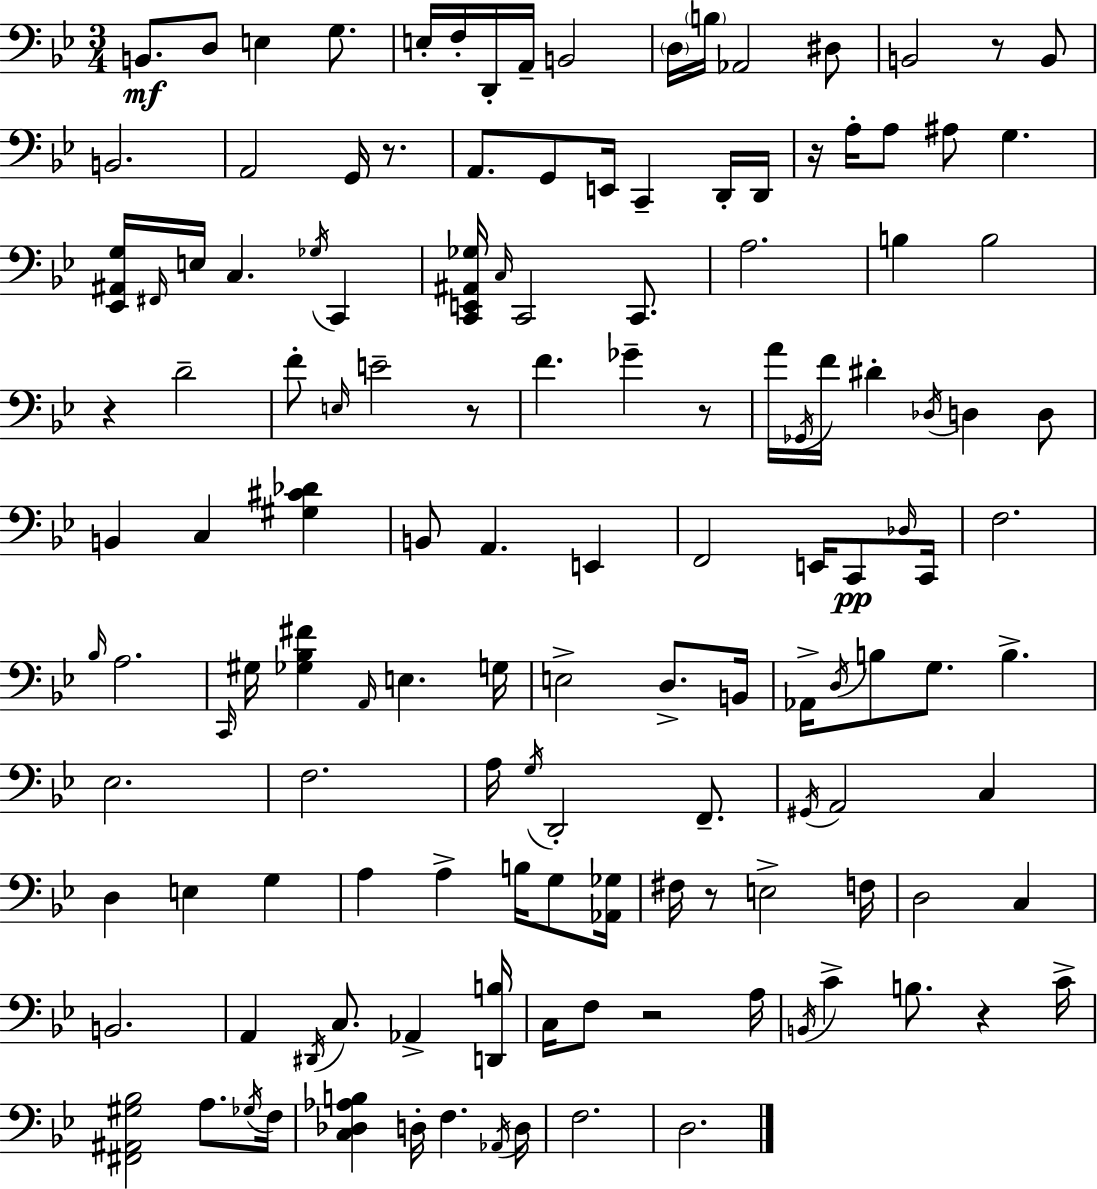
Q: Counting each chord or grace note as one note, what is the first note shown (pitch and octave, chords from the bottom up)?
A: B2